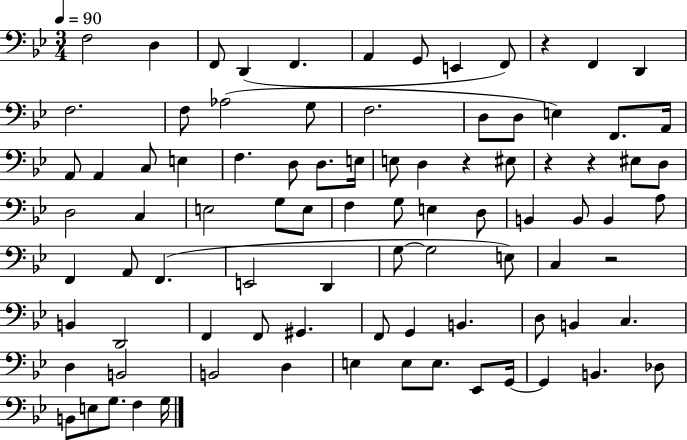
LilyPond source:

{
  \clef bass
  \numericTimeSignature
  \time 3/4
  \key bes \major
  \tempo 4 = 90
  f2 d4 | f,8 d,4( f,4. | a,4 g,8 e,4 f,8) | r4 f,4 d,4 | \break f2. | f8 aes2( g8 | f2. | d8 d8 e4) f,8. a,16 | \break a,8 a,4 c8 e4 | f4. d8 d8. e16 | e8 d4 r4 eis8 | r4 r4 eis8 d8 | \break d2 c4 | e2 g8 e8 | f4 g8 e4 d8 | b,4 b,8 b,4 a8 | \break f,4 a,8 f,4.( | e,2 d,4 | g8~ g2 e8) | c4 r2 | \break b,4 d,2 | f,4 f,8 gis,4. | f,8 g,4 b,4. | d8 b,4 c4. | \break d4 b,2 | b,2 d4 | e4 e8 e8. ees,8 g,16~ | g,4 b,4. des8 | \break b,8 e8 g8. f4 g16 | \bar "|."
}